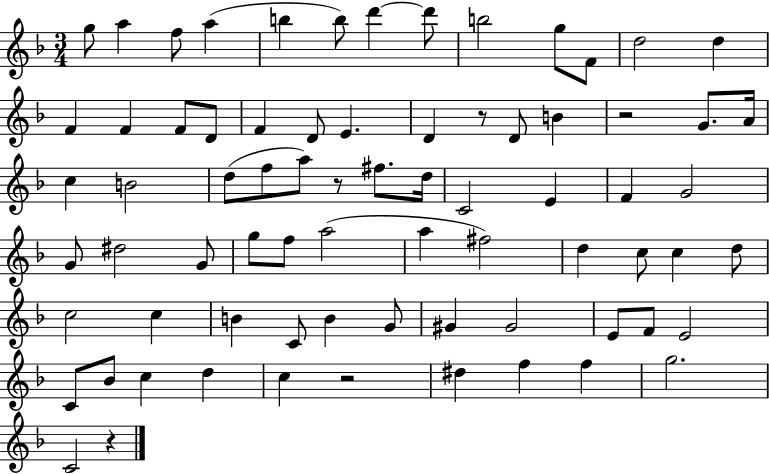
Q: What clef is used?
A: treble